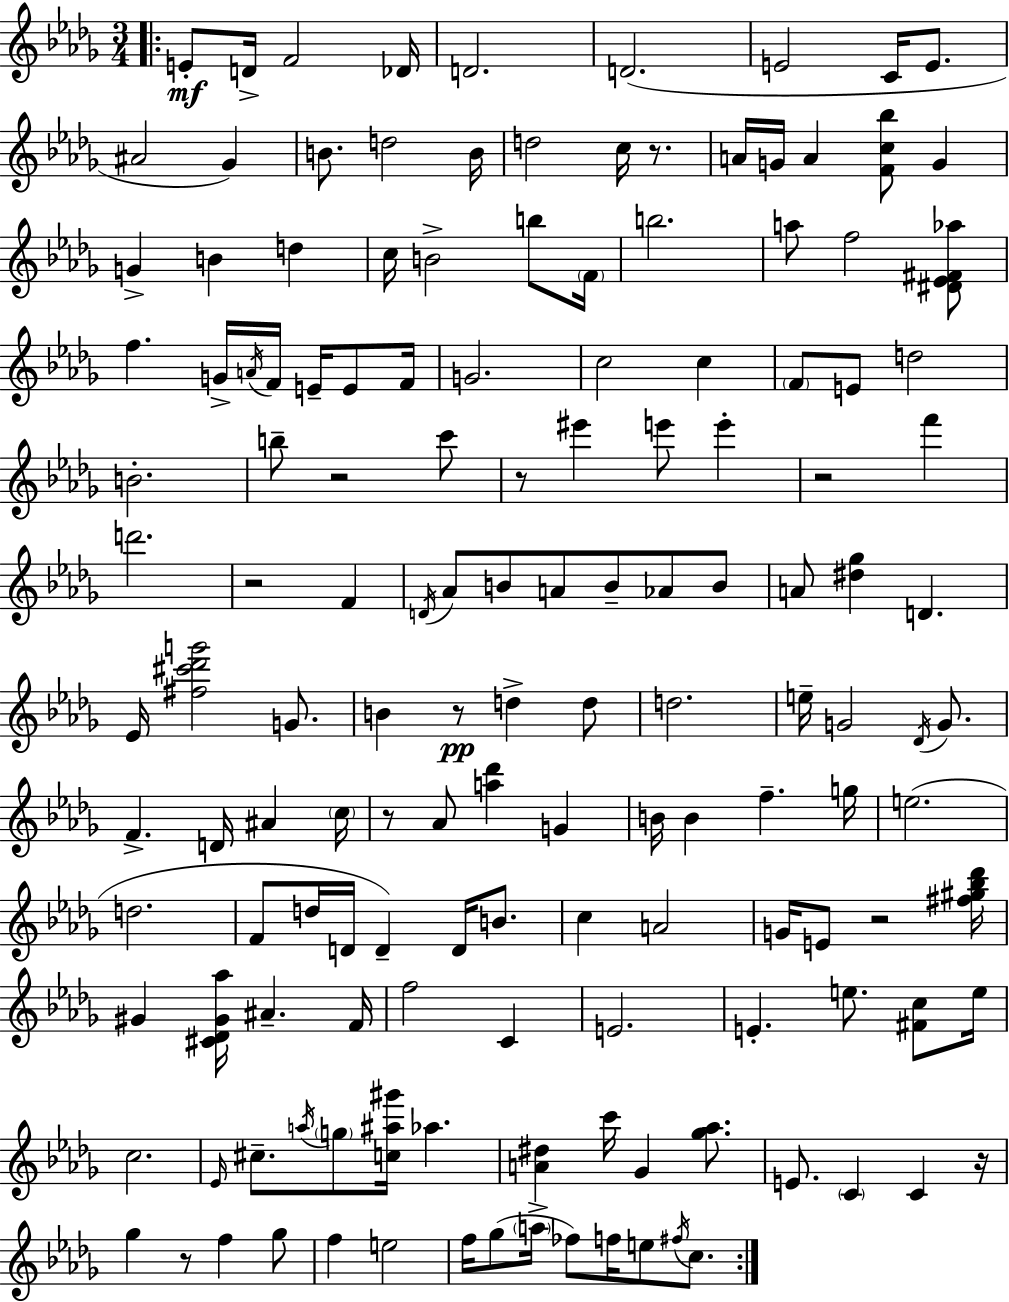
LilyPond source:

{
  \clef treble
  \numericTimeSignature
  \time 3/4
  \key bes \minor
  \repeat volta 2 { \bar ".|:" e'8-.\mf d'16-> f'2 des'16 | d'2. | d'2.( | e'2 c'16 e'8. | \break ais'2 ges'4) | b'8. d''2 b'16 | d''2 c''16 r8. | a'16 g'16 a'4 <f' c'' bes''>8 g'4 | \break g'4-> b'4 d''4 | c''16 b'2-> b''8 \parenthesize f'16 | b''2. | a''8 f''2 <dis' ees' fis' aes''>8 | \break f''4. g'16-> \acciaccatura { a'16 } f'16 e'16-- e'8 f'16 | g'2. | c''2 c''4 | \parenthesize f'8 e'8 d''2 | \break b'2.-. | b''8-- r2 c'''8 | r8 eis'''4 e'''8 e'''4-. | r2 f'''4 | \break d'''2. | r2 f'4 | \acciaccatura { d'16 } aes'8 b'8 a'8 b'8-- aes'8 b'8 | a'8 <dis'' ges''>4 d'4. | \break ees'16 <fis'' cis''' des''' g'''>2 g'8. | b'4 r8\pp d''4-> d''8 | d''2. | e''16-- g'2 \acciaccatura { des'16 } g'8. | \break f'4.-> d'16 ais'4 \parenthesize c''16 | r8 aes'8 <a'' des'''>4 g'4 | b'16 b'4 f''4.-- g''16 | e''2.( | \break d''2. | f'8 d''16 d'16 d'4--) d'16 b'8. | c''4 a'2 | g'16 e'8 r2 <fis'' gis'' bes'' des'''>16 | \break gis'4 <cis' des' gis' aes''>16 ais'4.-- f'16 | f''2 c'4 | e'2. | e'4.-. e''8. <fis' c''>8 e''16 | \break c''2. | \grace { ees'16 } cis''8.-- \acciaccatura { a''16 } \parenthesize g''8 <c'' ais'' gis'''>16 aes''4. | <a' dis''>4 c'''16 ges'4 <ges'' aes''>8. | e'8. \parenthesize c'4 c'4 r16 | \break ges''4 r8 f''4 ges''8 | f''4 e''2 | f''16 ges''8( \parenthesize a''16-> fes''8) f''16 e''8 \acciaccatura { fis''16 } c''8. | }
}